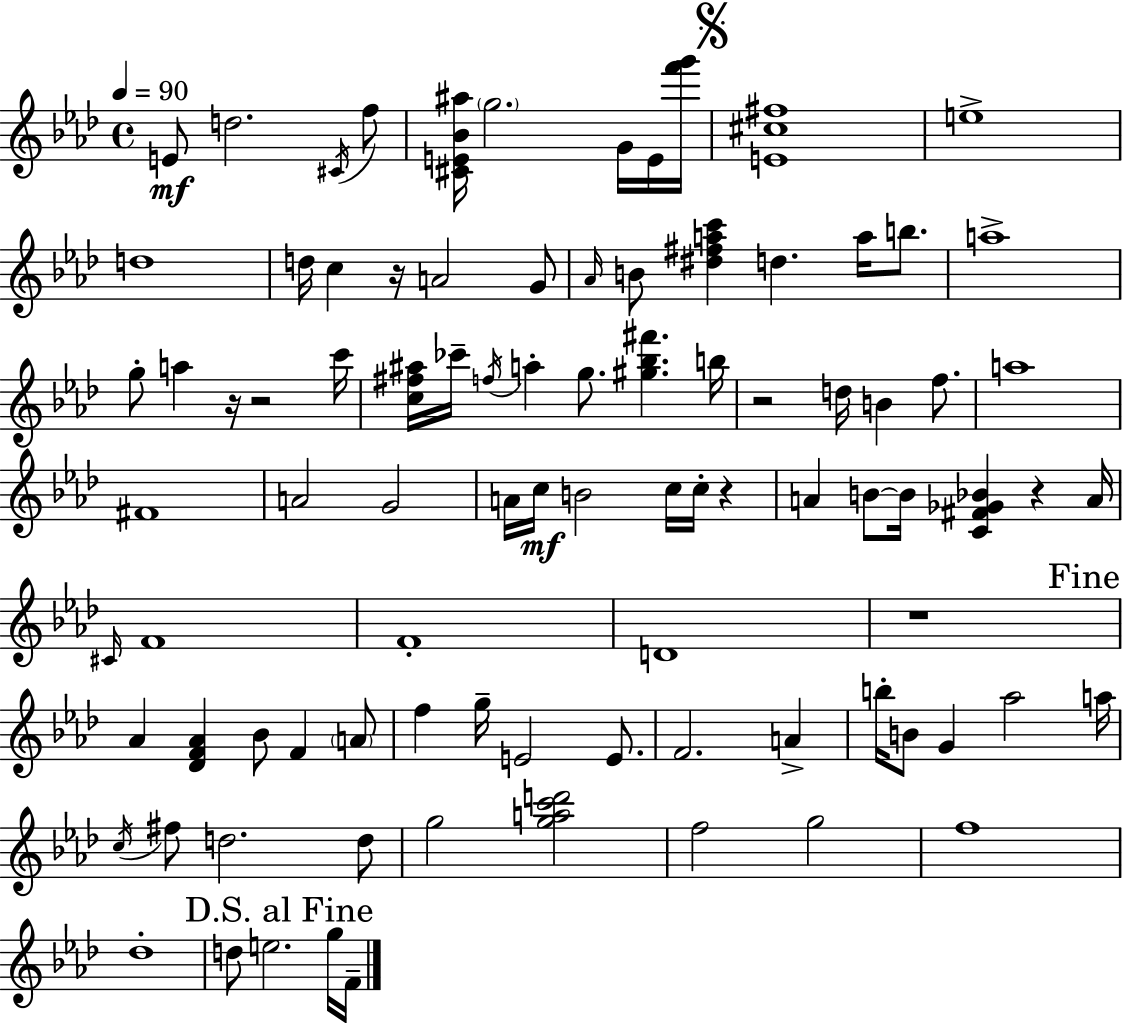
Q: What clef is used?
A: treble